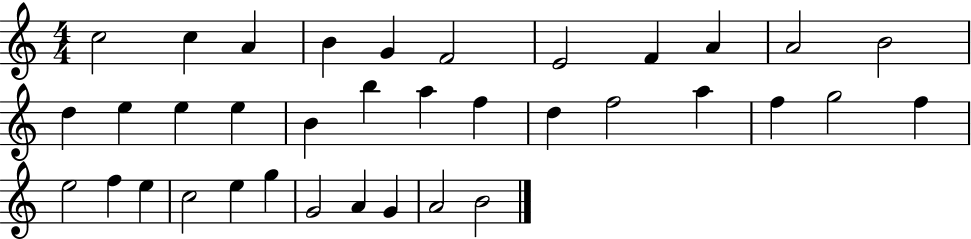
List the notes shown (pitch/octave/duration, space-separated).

C5/h C5/q A4/q B4/q G4/q F4/h E4/h F4/q A4/q A4/h B4/h D5/q E5/q E5/q E5/q B4/q B5/q A5/q F5/q D5/q F5/h A5/q F5/q G5/h F5/q E5/h F5/q E5/q C5/h E5/q G5/q G4/h A4/q G4/q A4/h B4/h